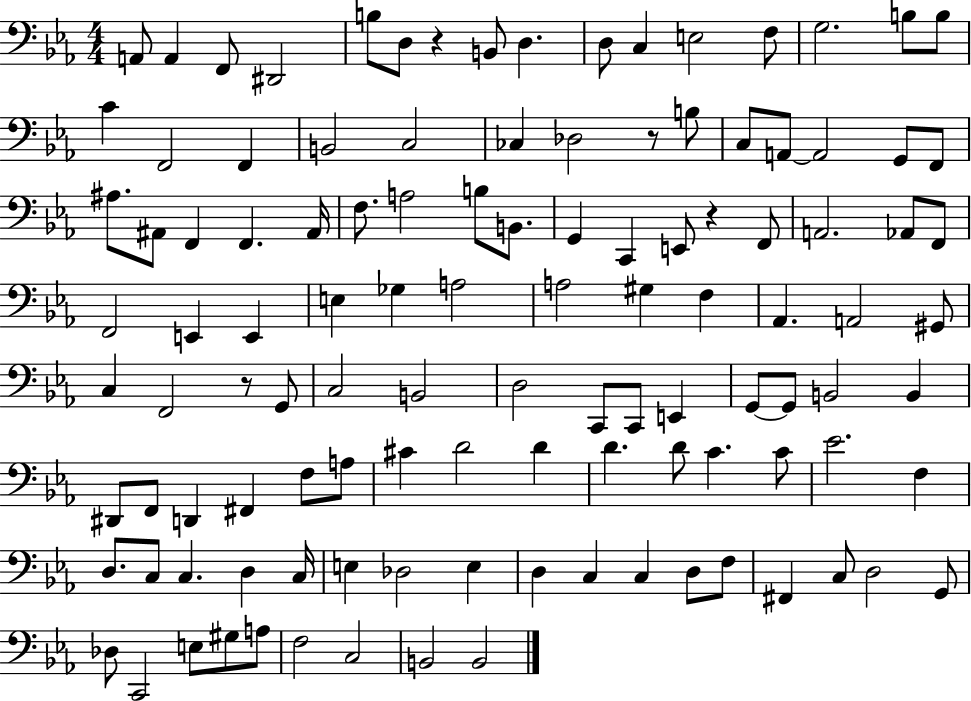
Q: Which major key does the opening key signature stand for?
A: Eb major